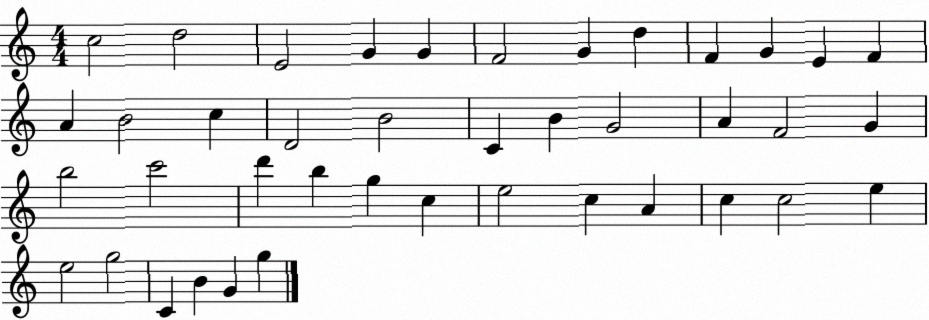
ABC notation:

X:1
T:
M:4/4
L:1/8
K:C
c4 d4 | E4 G2 G2 | F4 G2 d2 | F2 G2 E2 F2 |
A2 B4 c2 | D4 B4 | C2 B2 G4 | A2 F4 G2 |
b4 c'4 | d'2 b2 g2 c2 | e4 c2 A2 | c2 c4 e2 |
e4 g4 | C2 B2 G2 g2 |]